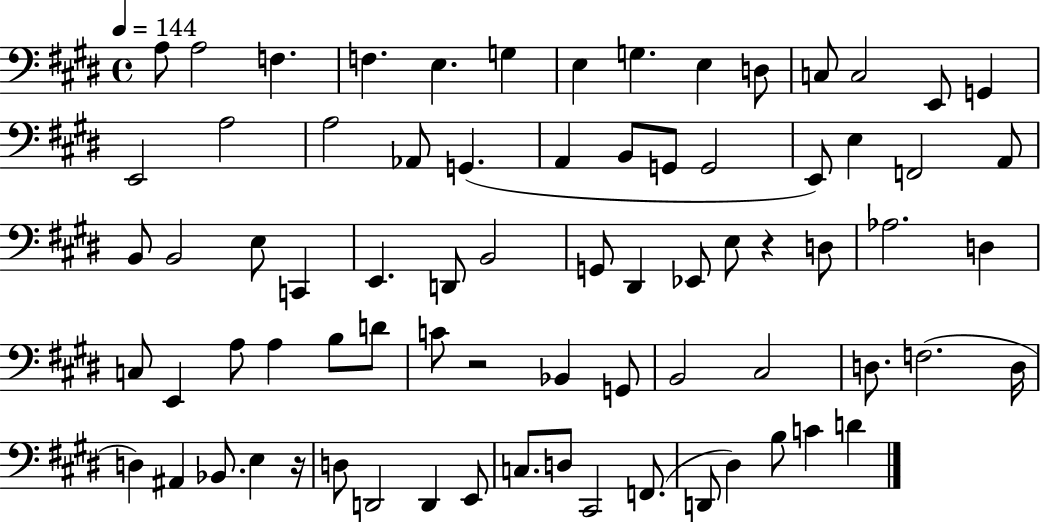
A3/e A3/h F3/q. F3/q. E3/q. G3/q E3/q G3/q. E3/q D3/e C3/e C3/h E2/e G2/q E2/h A3/h A3/h Ab2/e G2/q. A2/q B2/e G2/e G2/h E2/e E3/q F2/h A2/e B2/e B2/h E3/e C2/q E2/q. D2/e B2/h G2/e D#2/q Eb2/e E3/e R/q D3/e Ab3/h. D3/q C3/e E2/q A3/e A3/q B3/e D4/e C4/e R/h Bb2/q G2/e B2/h C#3/h D3/e. F3/h. D3/s D3/q A#2/q Bb2/e. E3/q R/s D3/e D2/h D2/q E2/e C3/e. D3/e C#2/h F2/e. D2/e D#3/q B3/e C4/q D4/q